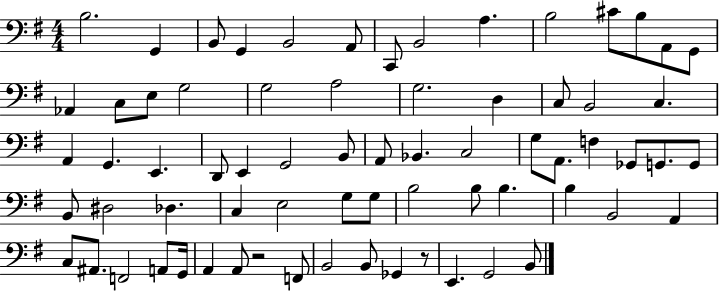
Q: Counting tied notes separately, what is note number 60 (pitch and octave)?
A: A2